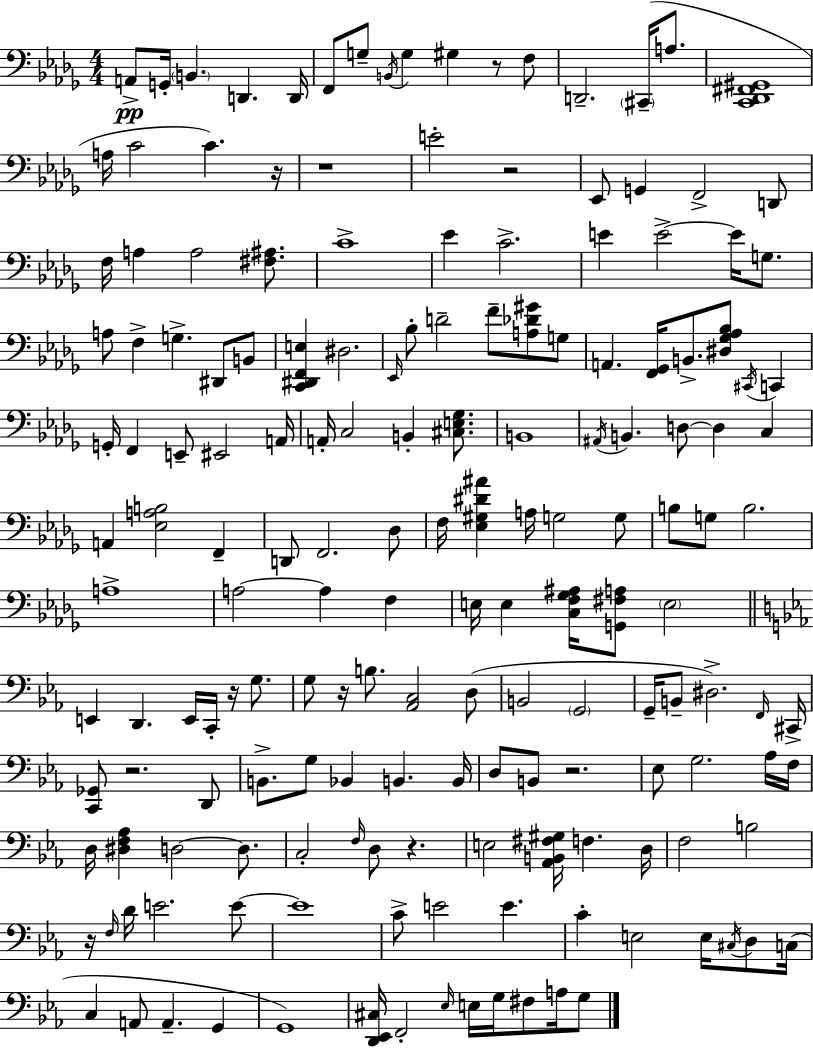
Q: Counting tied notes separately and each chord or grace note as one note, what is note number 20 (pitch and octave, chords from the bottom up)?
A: Eb2